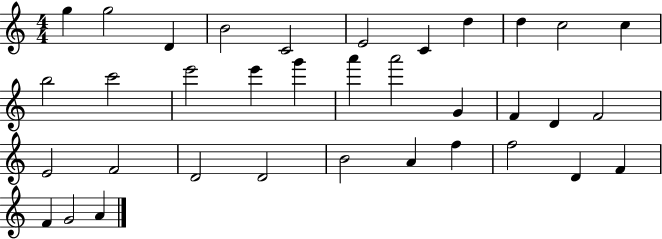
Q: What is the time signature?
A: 4/4